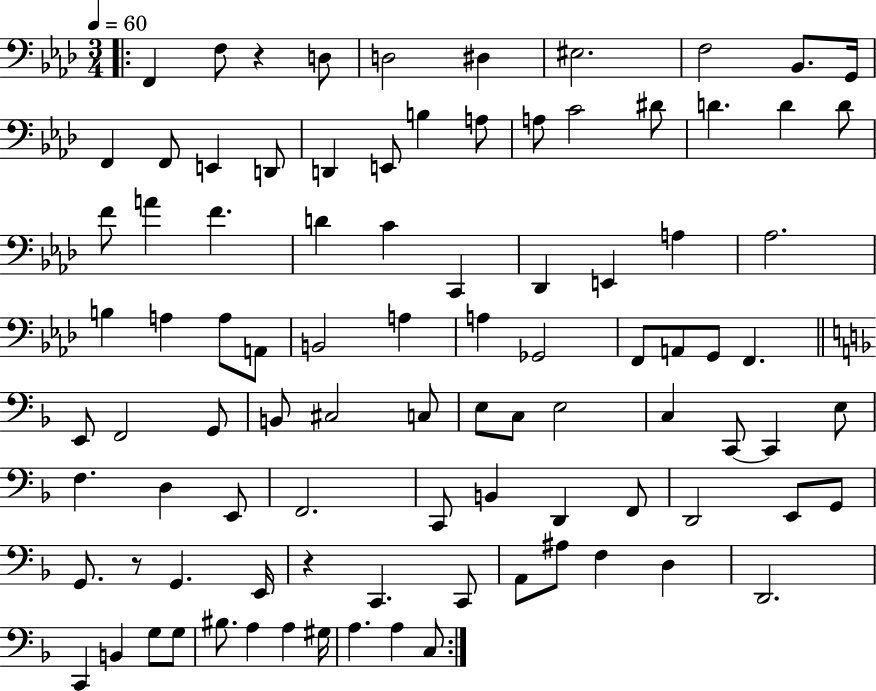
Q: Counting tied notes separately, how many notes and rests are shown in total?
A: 93